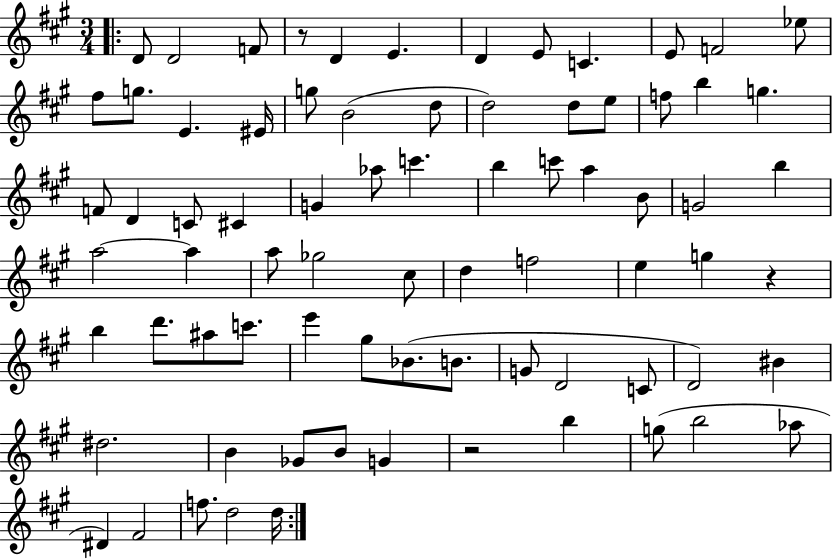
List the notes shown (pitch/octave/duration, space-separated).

D4/e D4/h F4/e R/e D4/q E4/q. D4/q E4/e C4/q. E4/e F4/h Eb5/e F#5/e G5/e. E4/q. E#4/s G5/e B4/h D5/e D5/h D5/e E5/e F5/e B5/q G5/q. F4/e D4/q C4/e C#4/q G4/q Ab5/e C6/q. B5/q C6/e A5/q B4/e G4/h B5/q A5/h A5/q A5/e Gb5/h C#5/e D5/q F5/h E5/q G5/q R/q B5/q D6/e. A#5/e C6/e. E6/q G#5/e Bb4/e. B4/e. G4/e D4/h C4/e D4/h B#4/q D#5/h. B4/q Gb4/e B4/e G4/q R/h B5/q G5/e B5/h Ab5/e D#4/q F#4/h F5/e. D5/h D5/s